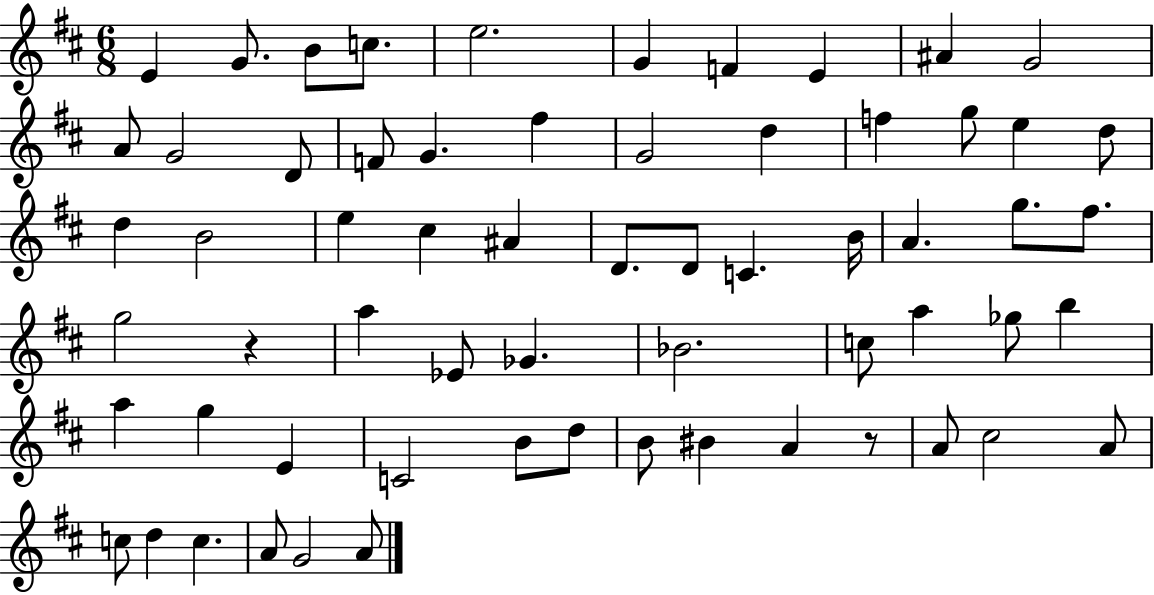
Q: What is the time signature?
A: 6/8